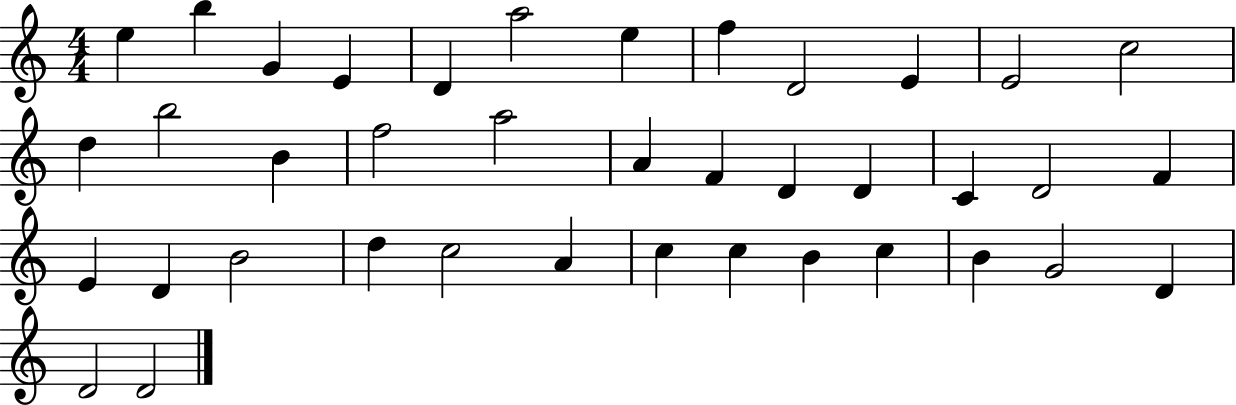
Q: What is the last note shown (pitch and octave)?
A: D4